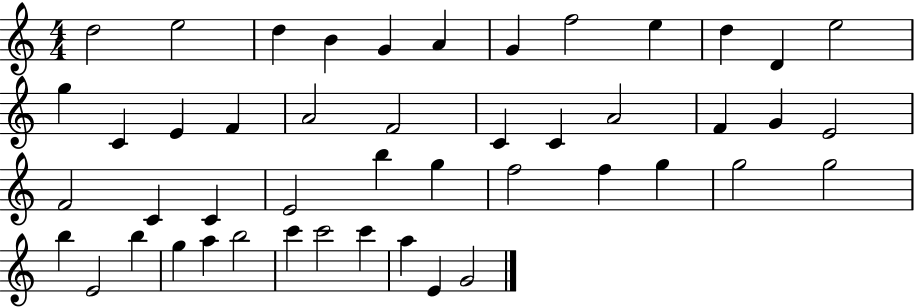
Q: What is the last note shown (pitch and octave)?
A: G4